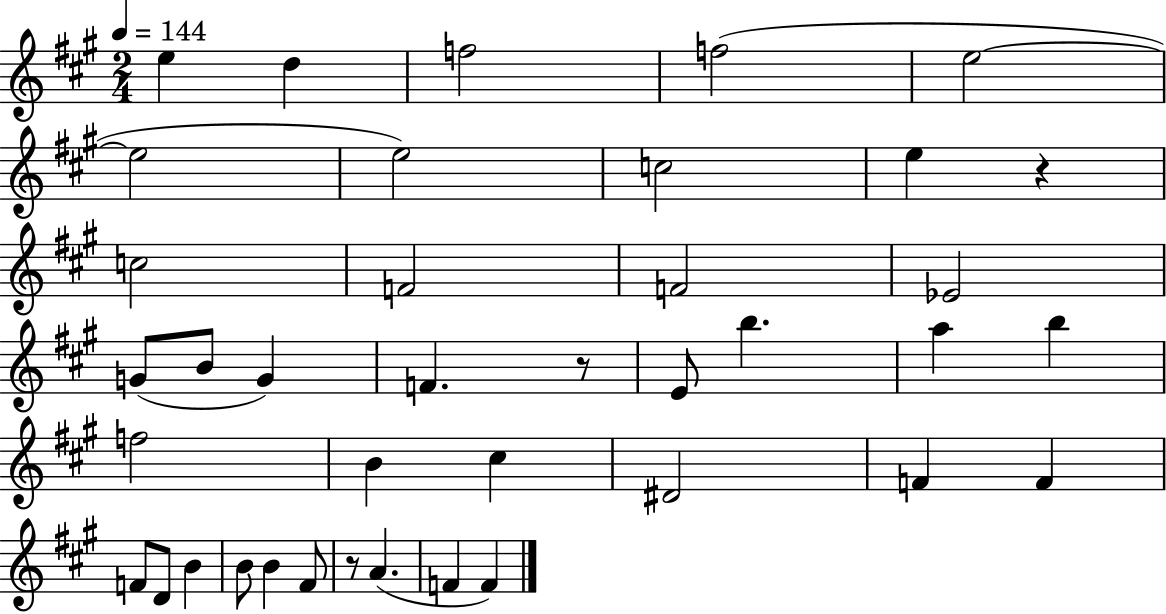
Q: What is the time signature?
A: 2/4